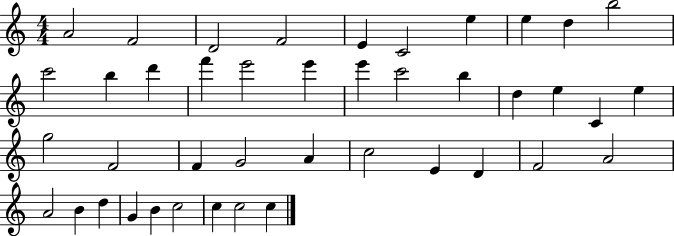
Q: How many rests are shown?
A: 0